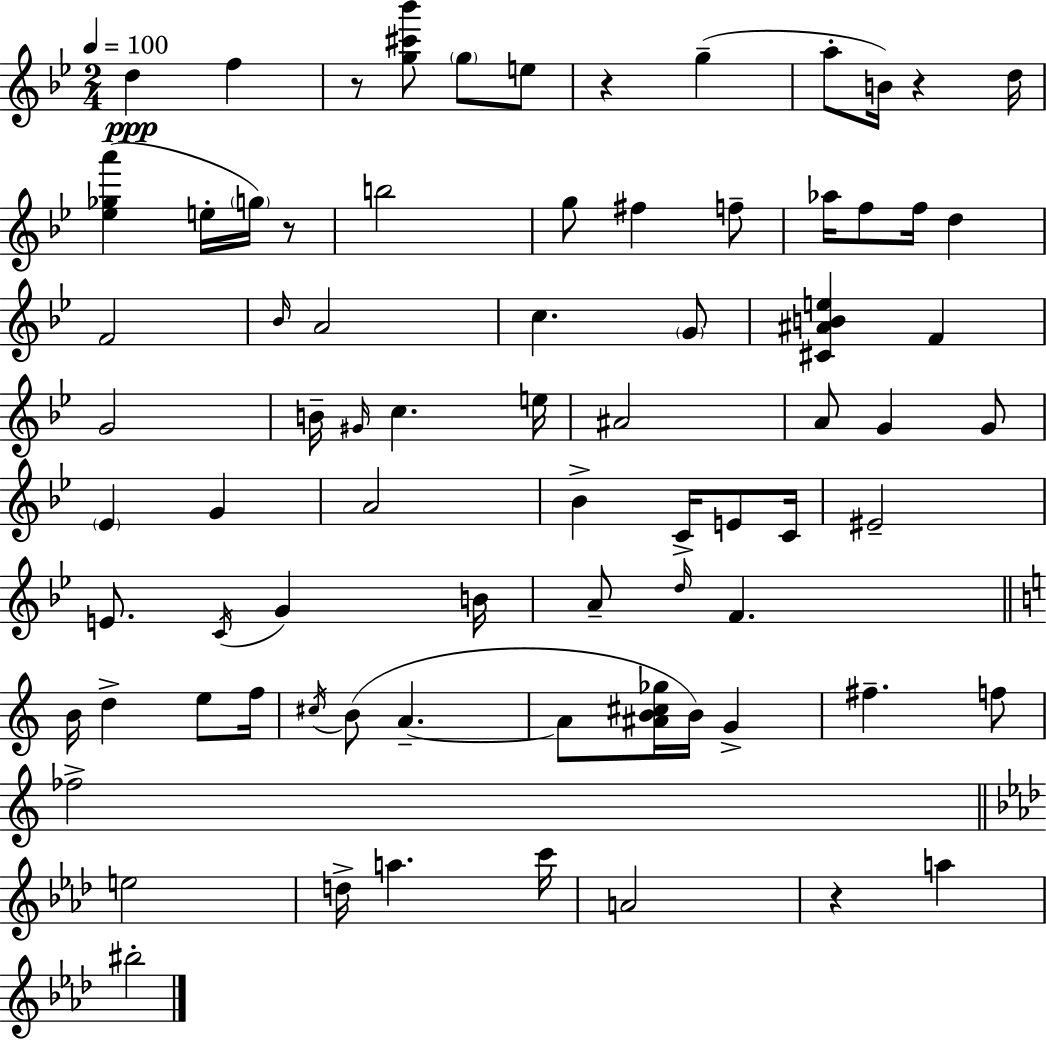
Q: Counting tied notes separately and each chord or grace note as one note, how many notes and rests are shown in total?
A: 77